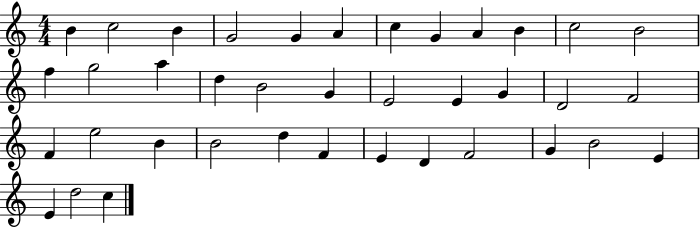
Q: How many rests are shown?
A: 0